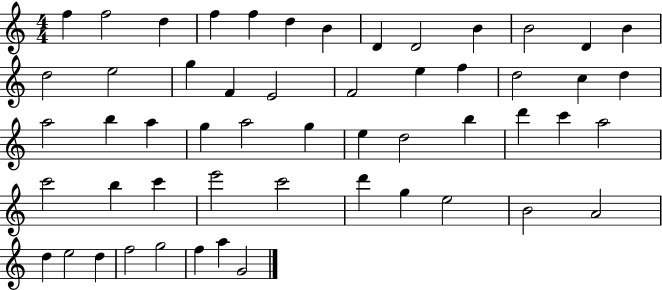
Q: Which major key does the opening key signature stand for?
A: C major